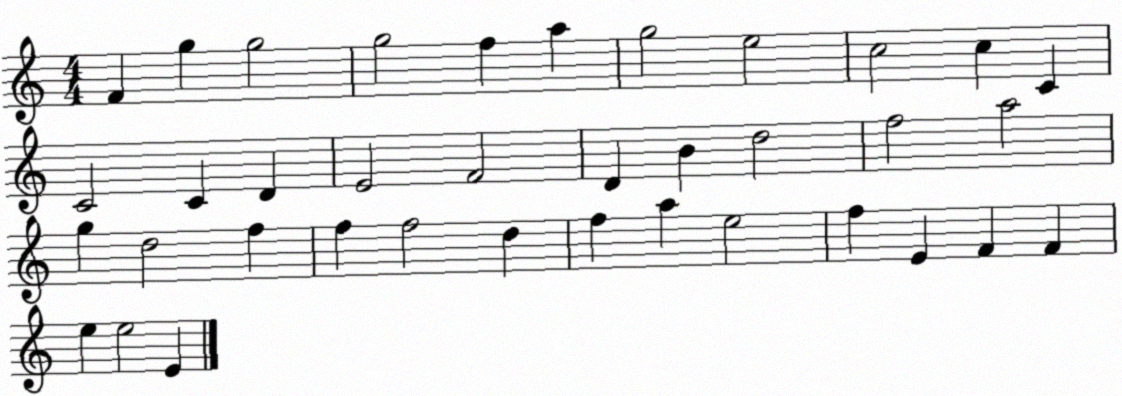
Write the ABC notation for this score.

X:1
T:
M:4/4
L:1/8
K:C
F2 g2 g4 | g4 f2 a2 | g4 e4 | c4 c2 C2 |
C4 C2 D2 | E4 F4 | D2 B2 d4 | f4 a4 |
g2 d4 f2 | f2 f4 d2 | f2 a2 e4 | f2 E2 F2 F2 |
e2 e4 E2 |]